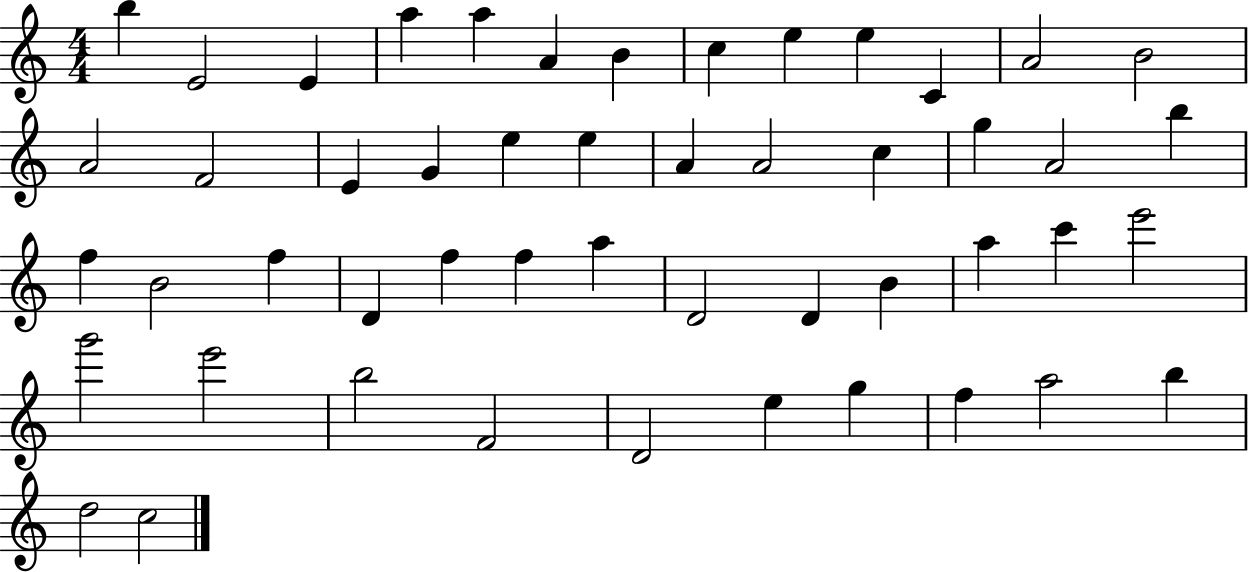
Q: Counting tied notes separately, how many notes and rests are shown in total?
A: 50